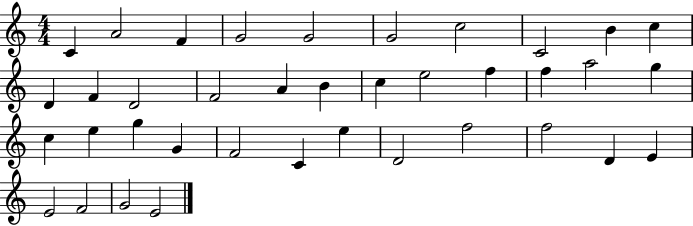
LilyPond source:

{
  \clef treble
  \numericTimeSignature
  \time 4/4
  \key c \major
  c'4 a'2 f'4 | g'2 g'2 | g'2 c''2 | c'2 b'4 c''4 | \break d'4 f'4 d'2 | f'2 a'4 b'4 | c''4 e''2 f''4 | f''4 a''2 g''4 | \break c''4 e''4 g''4 g'4 | f'2 c'4 e''4 | d'2 f''2 | f''2 d'4 e'4 | \break e'2 f'2 | g'2 e'2 | \bar "|."
}